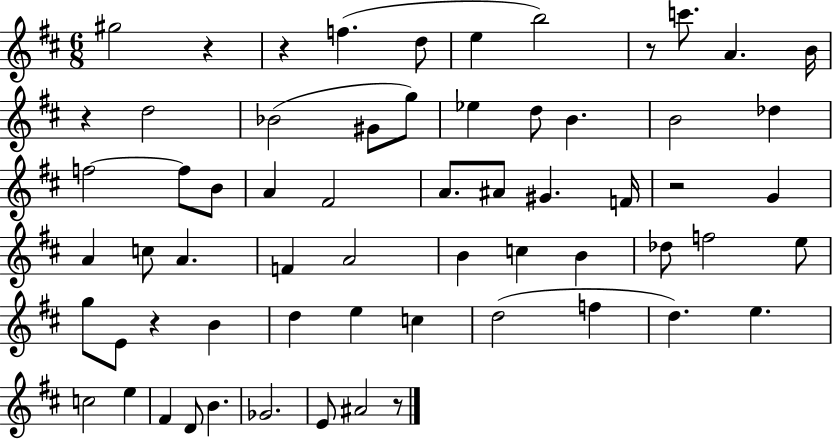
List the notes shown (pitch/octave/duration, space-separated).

G#5/h R/q R/q F5/q. D5/e E5/q B5/h R/e C6/e. A4/q. B4/s R/q D5/h Bb4/h G#4/e G5/e Eb5/q D5/e B4/q. B4/h Db5/q F5/h F5/e B4/e A4/q F#4/h A4/e. A#4/e G#4/q. F4/s R/h G4/q A4/q C5/e A4/q. F4/q A4/h B4/q C5/q B4/q Db5/e F5/h E5/e G5/e E4/e R/q B4/q D5/q E5/q C5/q D5/h F5/q D5/q. E5/q. C5/h E5/q F#4/q D4/e B4/q. Gb4/h. E4/e A#4/h R/e